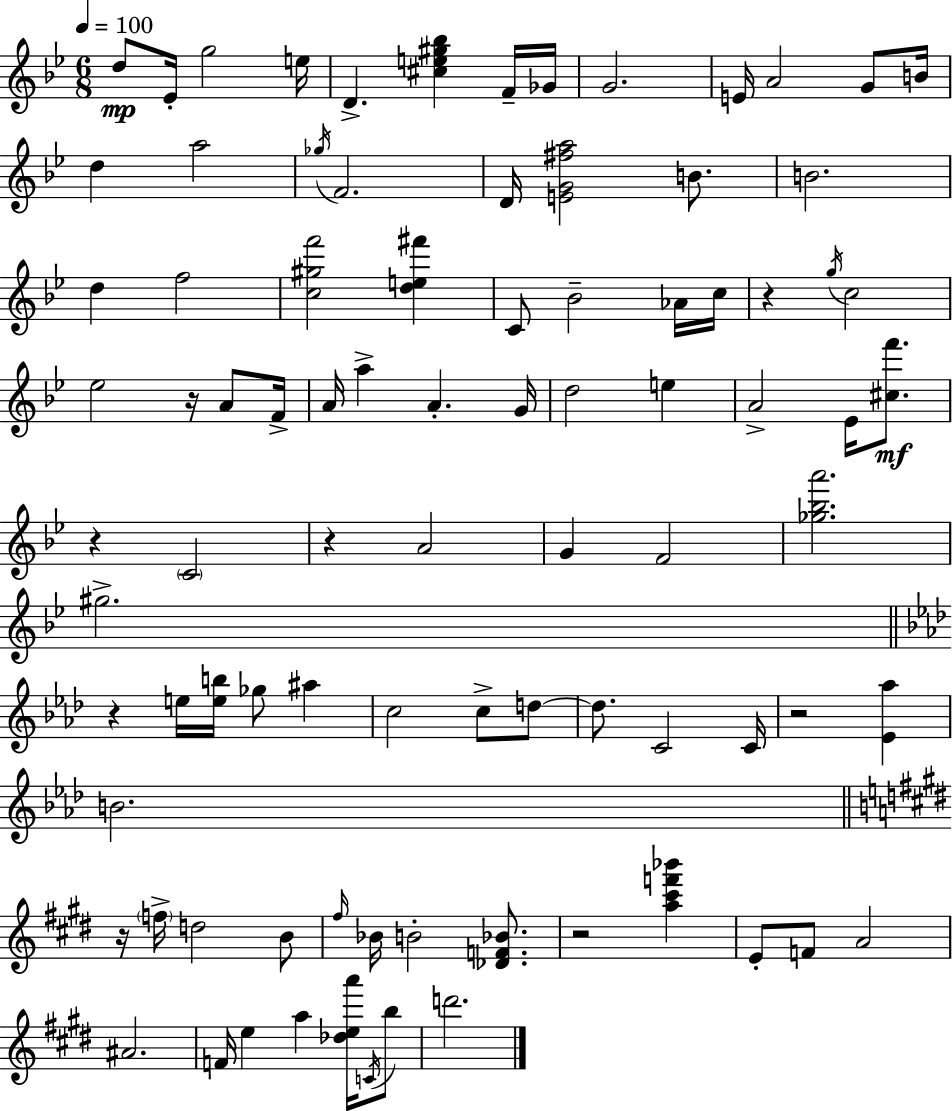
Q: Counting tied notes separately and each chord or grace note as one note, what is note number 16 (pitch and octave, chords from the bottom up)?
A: Gb5